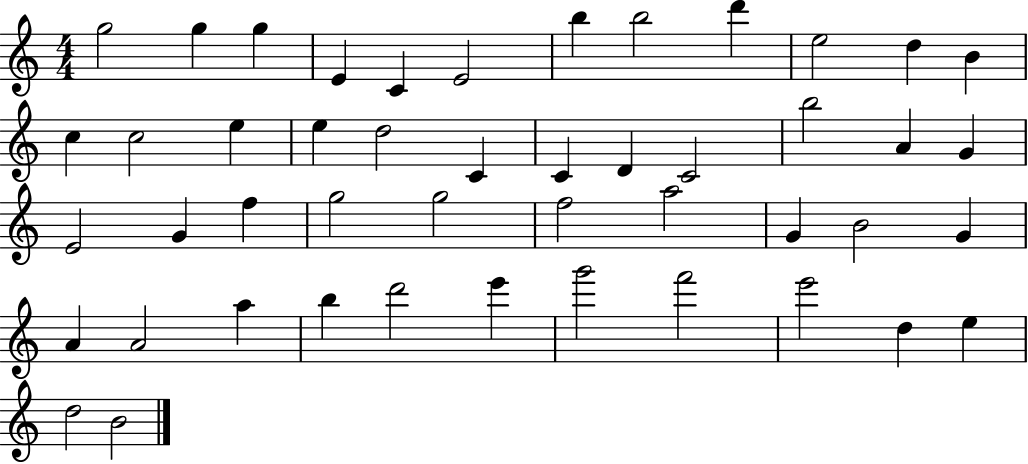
G5/h G5/q G5/q E4/q C4/q E4/h B5/q B5/h D6/q E5/h D5/q B4/q C5/q C5/h E5/q E5/q D5/h C4/q C4/q D4/q C4/h B5/h A4/q G4/q E4/h G4/q F5/q G5/h G5/h F5/h A5/h G4/q B4/h G4/q A4/q A4/h A5/q B5/q D6/h E6/q G6/h F6/h E6/h D5/q E5/q D5/h B4/h